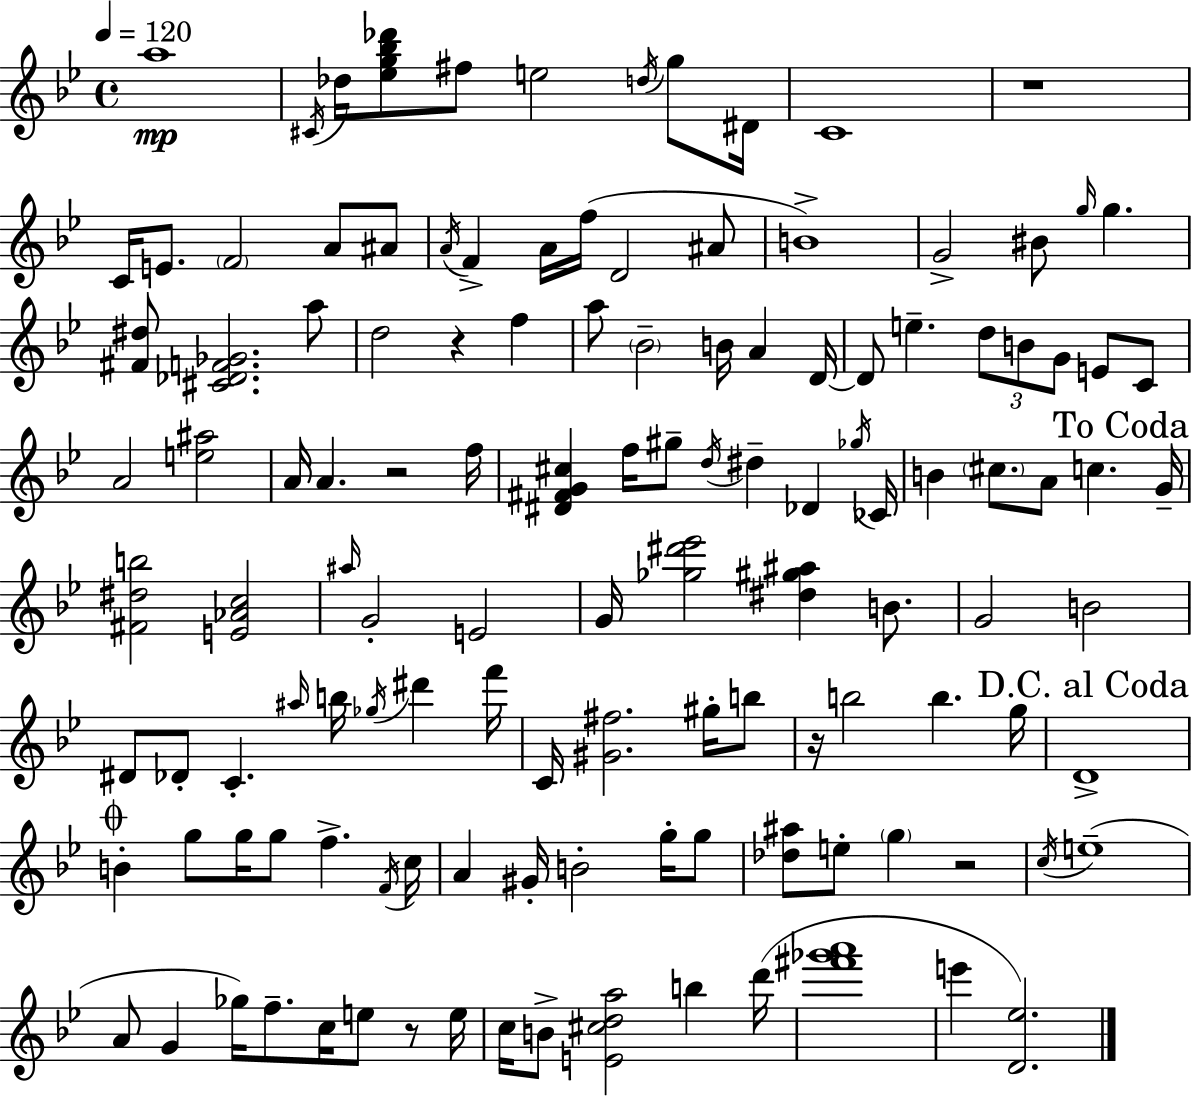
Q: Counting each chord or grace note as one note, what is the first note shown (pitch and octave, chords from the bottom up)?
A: A5